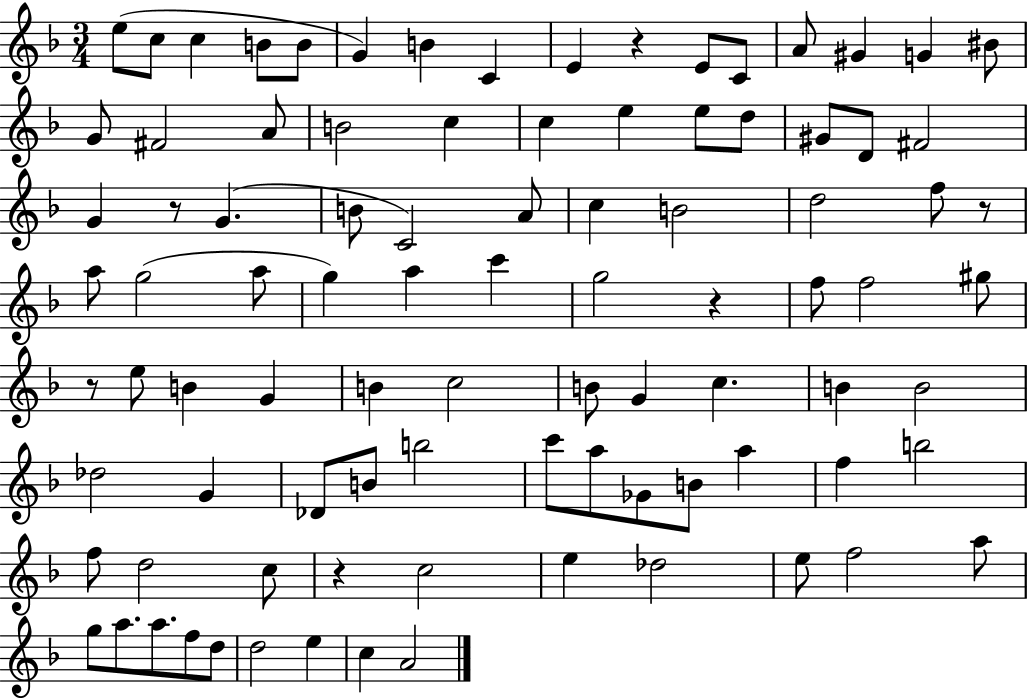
E5/e C5/e C5/q B4/e B4/e G4/q B4/q C4/q E4/q R/q E4/e C4/e A4/e G#4/q G4/q B#4/e G4/e F#4/h A4/e B4/h C5/q C5/q E5/q E5/e D5/e G#4/e D4/e F#4/h G4/q R/e G4/q. B4/e C4/h A4/e C5/q B4/h D5/h F5/e R/e A5/e G5/h A5/e G5/q A5/q C6/q G5/h R/q F5/e F5/h G#5/e R/e E5/e B4/q G4/q B4/q C5/h B4/e G4/q C5/q. B4/q B4/h Db5/h G4/q Db4/e B4/e B5/h C6/e A5/e Gb4/e B4/e A5/q F5/q B5/h F5/e D5/h C5/e R/q C5/h E5/q Db5/h E5/e F5/h A5/e G5/e A5/e. A5/e. F5/e D5/e D5/h E5/q C5/q A4/h